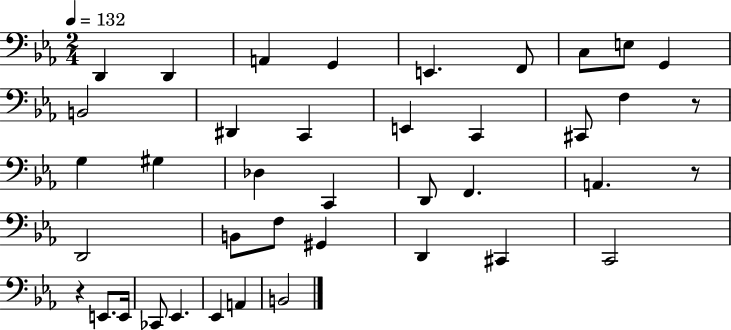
D2/q D2/q A2/q G2/q E2/q. F2/e C3/e E3/e G2/q B2/h D#2/q C2/q E2/q C2/q C#2/e F3/q R/e G3/q G#3/q Db3/q C2/q D2/e F2/q. A2/q. R/e D2/h B2/e F3/e G#2/q D2/q C#2/q C2/h R/q E2/e. E2/s Cb2/e Eb2/q. Eb2/q A2/q B2/h